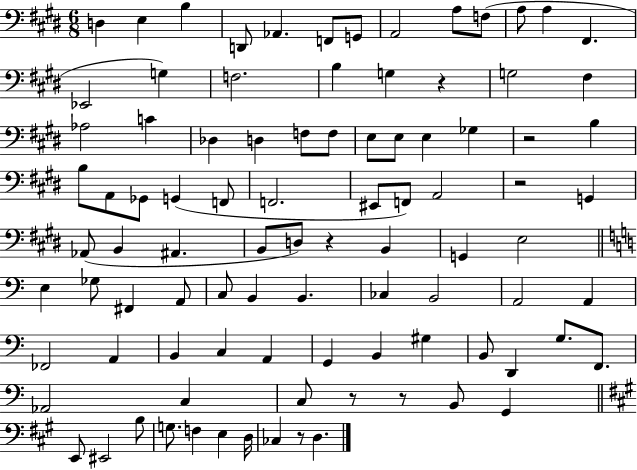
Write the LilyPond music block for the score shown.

{
  \clef bass
  \numericTimeSignature
  \time 6/8
  \key e \major
  d4 e4 b4 | d,8 aes,4. f,8 g,8 | a,2 a8 f8( | a8 a4 fis,4. | \break ees,2 g4) | f2. | b4 g4 r4 | g2 fis4 | \break aes2 c'4 | des4 d4 f8 f8 | e8 e8 e4 ges4 | r2 b4 | \break b8 a,8 ges,8 g,4( f,8 | f,2. | eis,8 f,8) a,2 | r2 g,4 | \break aes,8( b,4 ais,4. | b,8 d8) r4 b,4 | g,4 e2 | \bar "||" \break \key c \major e4 ges8 fis,4 a,8 | c8 b,4 b,4. | ces4 b,2 | a,2 a,4 | \break fes,2 a,4 | b,4 c4 a,4 | g,4 b,4 gis4 | b,8 d,4 g8. f,8. | \break aes,2 c4 | c8 r8 r8 b,8 g,4 | \bar "||" \break \key a \major e,8 eis,2 b8 | g8. f4 e4 d16 | ces4 r8 d4. | \bar "|."
}